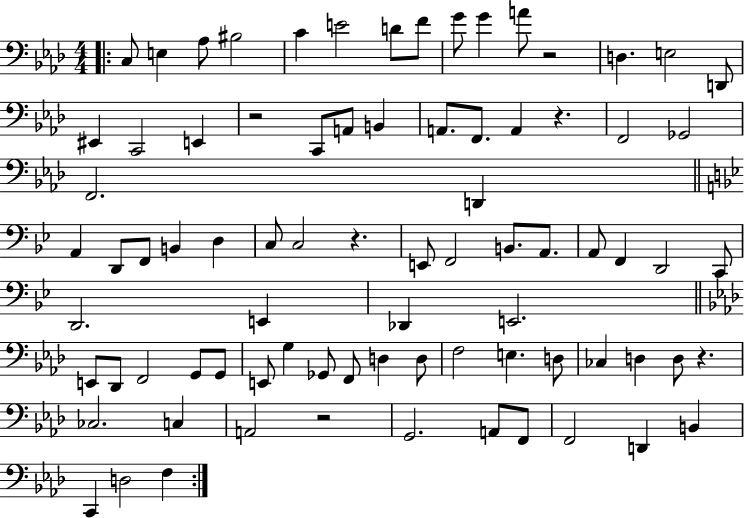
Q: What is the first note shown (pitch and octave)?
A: C3